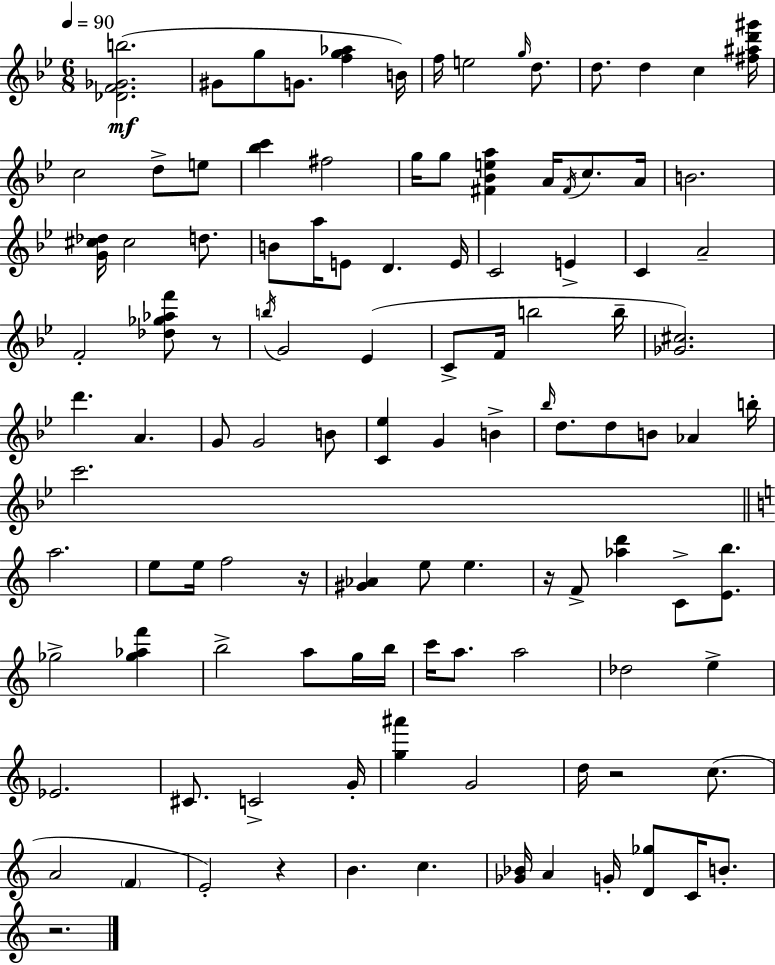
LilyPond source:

{
  \clef treble
  \numericTimeSignature
  \time 6/8
  \key bes \major
  \tempo 4 = 90
  <des' f' ges' b''>2.(\mf | gis'8 g''8 g'8. <f'' g'' aes''>4 b'16) | f''16 e''2 \grace { g''16 } d''8. | d''8. d''4 c''4 <fis'' ais'' d''' gis'''>16 | \break c''2 d''8-> e''8 | <bes'' c'''>4 fis''2 | g''16 g''8 <fis' bes' e'' a''>4 a'16 \acciaccatura { fis'16 } c''8. a'16 | b'2. | \break <g' cis'' des''>16 cis''2 d''8. | b'8 a''16 e'8 d'4. e'16 | c'2 e'4-> | c'4 a'2-- | \break f'2-. <des'' ges'' aes'' f'''>8 r8 | \acciaccatura { b''16 } g'2 ees'4( | c'8-> f'16 b''2 b''16-- | <ges' cis''>2.) | \break d'''4. a'4. | g'8 g'2 b'8 | <c' ees''>4 g'4 b'4-> | \grace { bes''16 } d''8. d''8 b'8 aes'4 b''16-. | \break c'''2. | \bar "||" \break \key c \major a''2. | e''8 e''16 f''2 r16 | <gis' aes'>4 e''8 e''4. | r16 f'8-> <aes'' d'''>4 c'8-> <e' b''>8. | \break ges''2-> <ges'' aes'' f'''>4 | b''2-> a''8 g''16 b''16 | c'''16 a''8. a''2 | des''2 e''4-> | \break ees'2. | cis'8. c'2-> g'16-. | <g'' ais'''>4 g'2 | d''16 r2 c''8.( | \break a'2 \parenthesize f'4 | e'2-.) r4 | b'4. c''4. | <ges' bes'>16 a'4 g'16-. <d' ges''>8 c'16 b'8.-. | \break r2. | \bar "|."
}